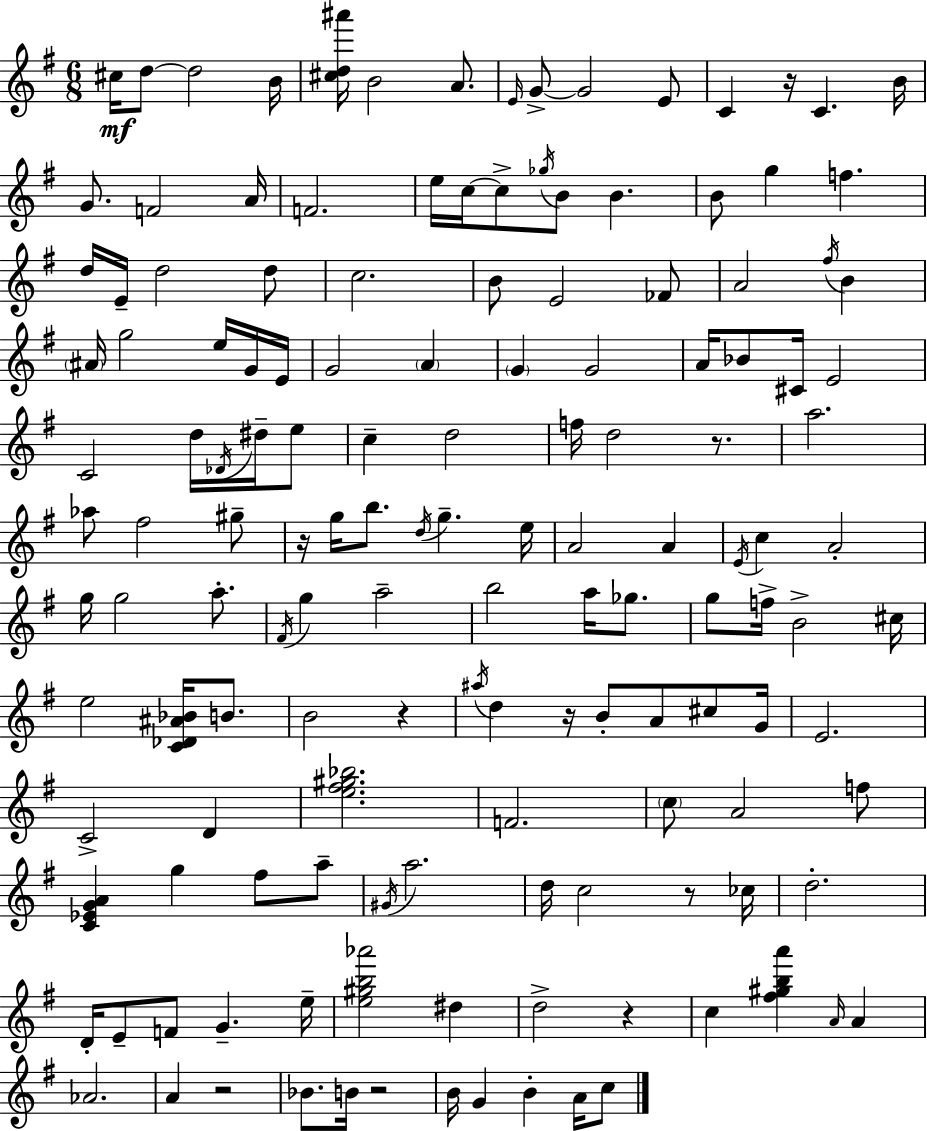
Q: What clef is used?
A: treble